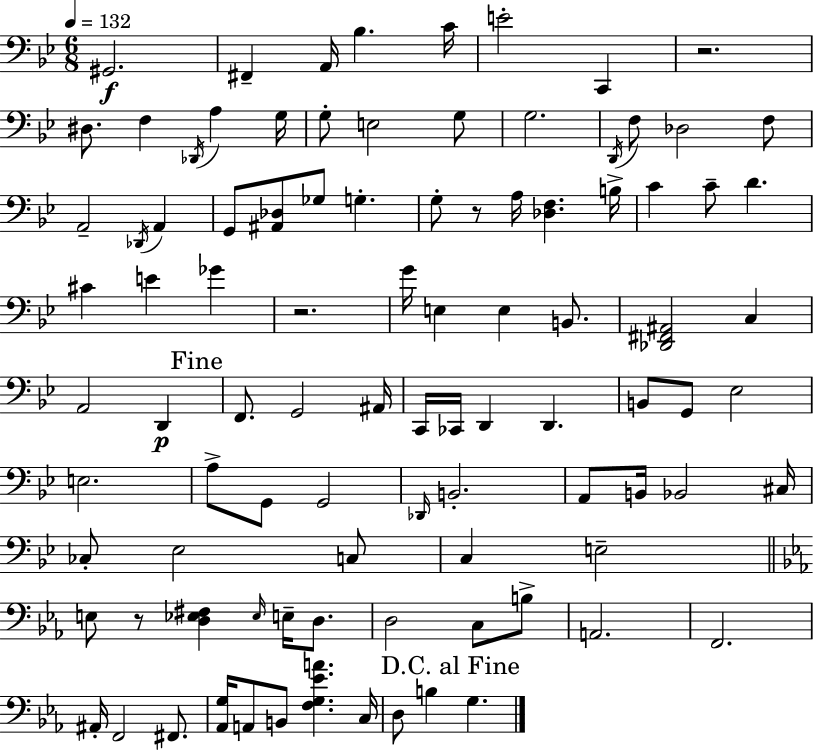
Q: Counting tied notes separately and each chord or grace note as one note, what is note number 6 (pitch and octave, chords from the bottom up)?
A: E4